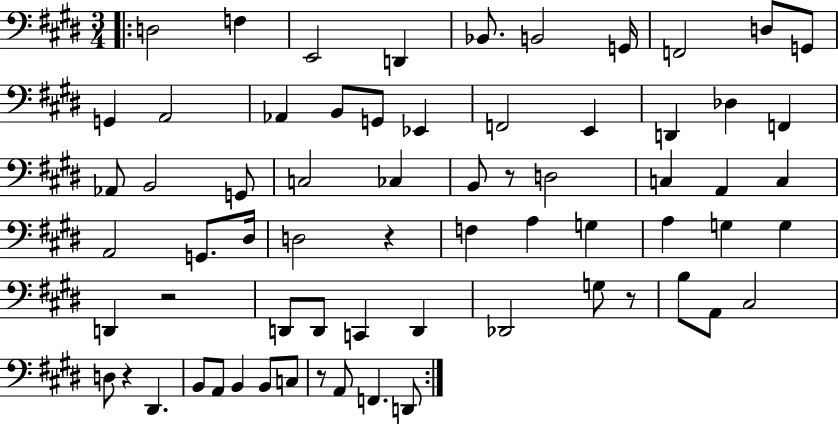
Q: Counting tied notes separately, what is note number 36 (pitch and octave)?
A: F3